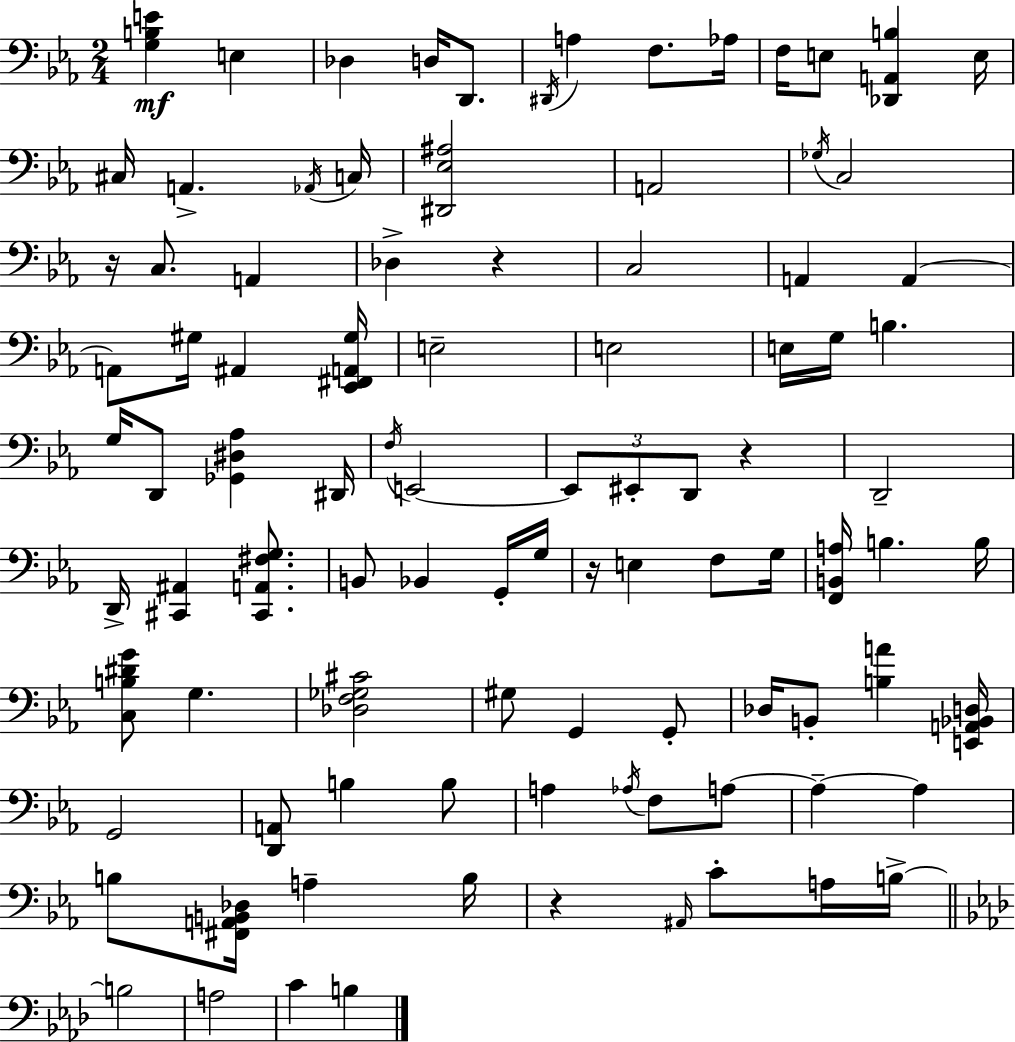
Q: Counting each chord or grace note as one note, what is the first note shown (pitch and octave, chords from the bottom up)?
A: [G3,B3,E4]